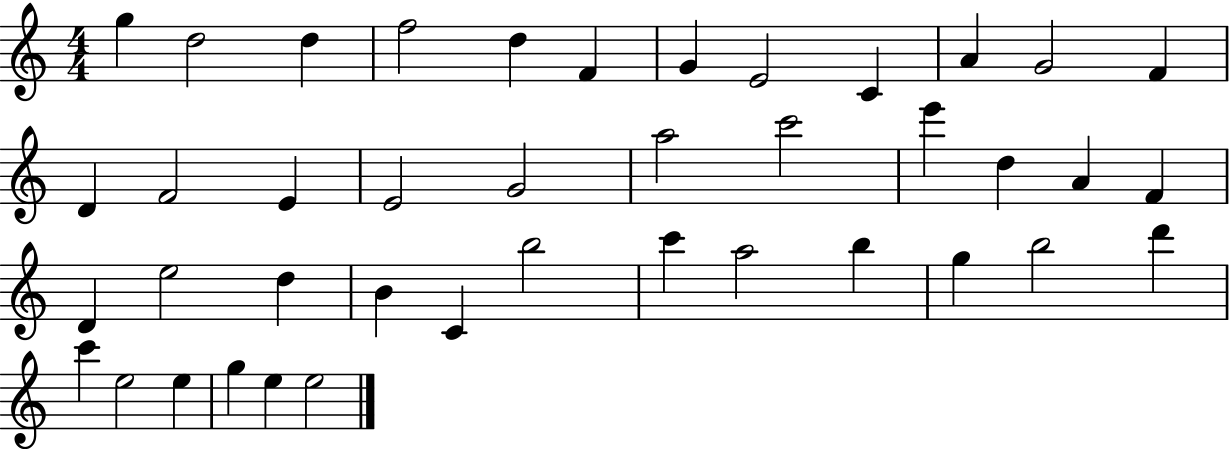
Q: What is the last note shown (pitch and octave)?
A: E5